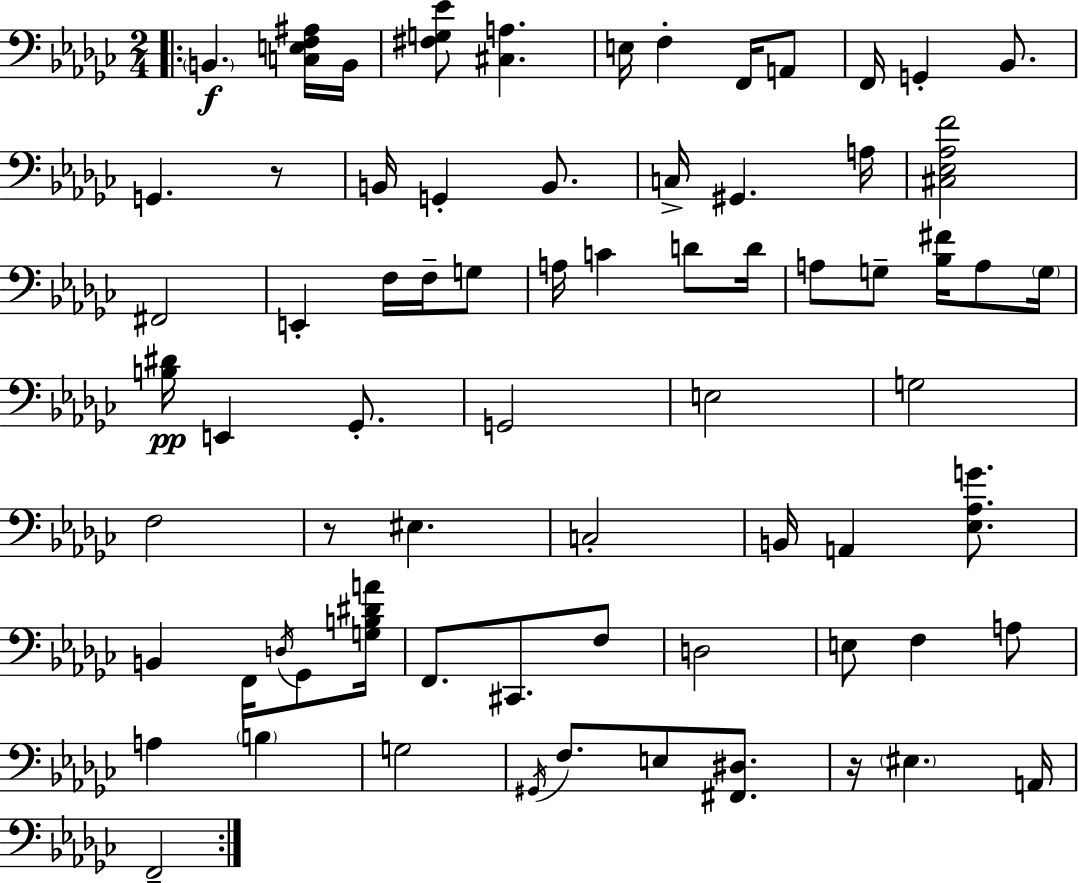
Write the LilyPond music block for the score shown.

{
  \clef bass
  \numericTimeSignature
  \time 2/4
  \key ees \minor
  \repeat volta 2 { \bar ".|:" \parenthesize b,4.\f <c e f ais>16 b,16 | <fis g ees'>8 <cis a>4. | e16 f4-. f,16 a,8 | f,16 g,4-. bes,8. | \break g,4. r8 | b,16 g,4-. b,8. | c16-> gis,4. a16 | <cis ees aes f'>2 | \break fis,2 | e,4-. f16 f16-- g8 | a16 c'4 d'8 d'16 | a8 g8-- <bes fis'>16 a8 \parenthesize g16 | \break <b dis'>16\pp e,4 ges,8.-. | g,2 | e2 | g2 | \break f2 | r8 eis4. | c2-. | b,16 a,4 <ees aes g'>8. | \break b,4 f,16 \acciaccatura { d16 } ges,8 <g b dis' a'>16 | f,8. cis,8. f8 | d2 | e8 f4 a8 | \break a4 \parenthesize b4 | g2 | \acciaccatura { gis,16 } f8. e8 <fis, dis>8. | r16 \parenthesize eis4. a,16 | \break f,2-- | }
}